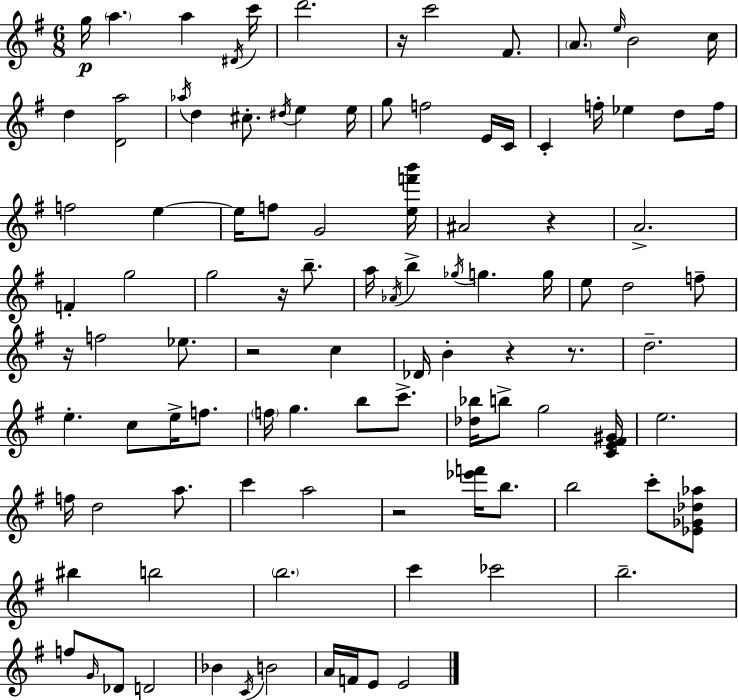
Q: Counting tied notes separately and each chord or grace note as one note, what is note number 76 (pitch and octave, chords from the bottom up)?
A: B5